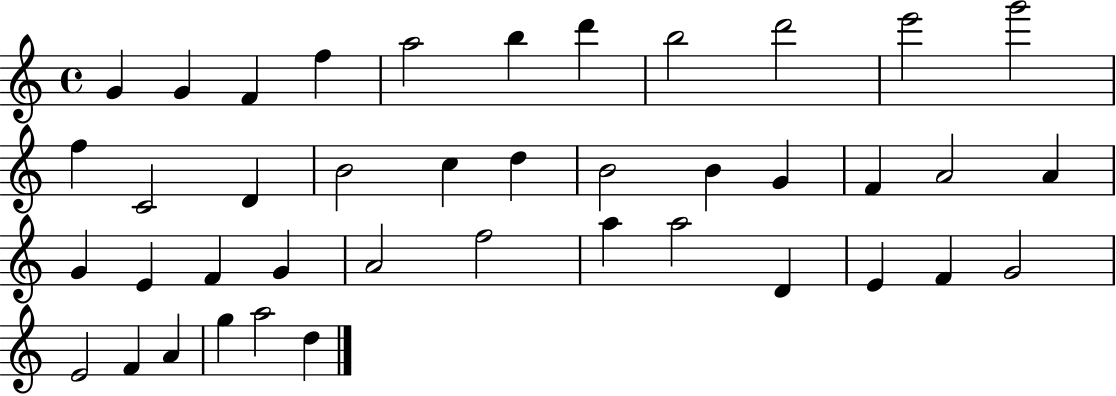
X:1
T:
M:C
L:1/8
K:C
G2 G2 F2 f2 | a4 b2 d'2 | b4 d'4 | e'4 g'4 |
f2 C4 D2 | B4 c2 d2 | B4 B2 G2 | F2 A4 A2 |
G2 E2 F2 G2 | A4 f4 | a2 a4 D2 | E2 F2 G4 |
E4 F2 A2 | g2 a4 d2 |]